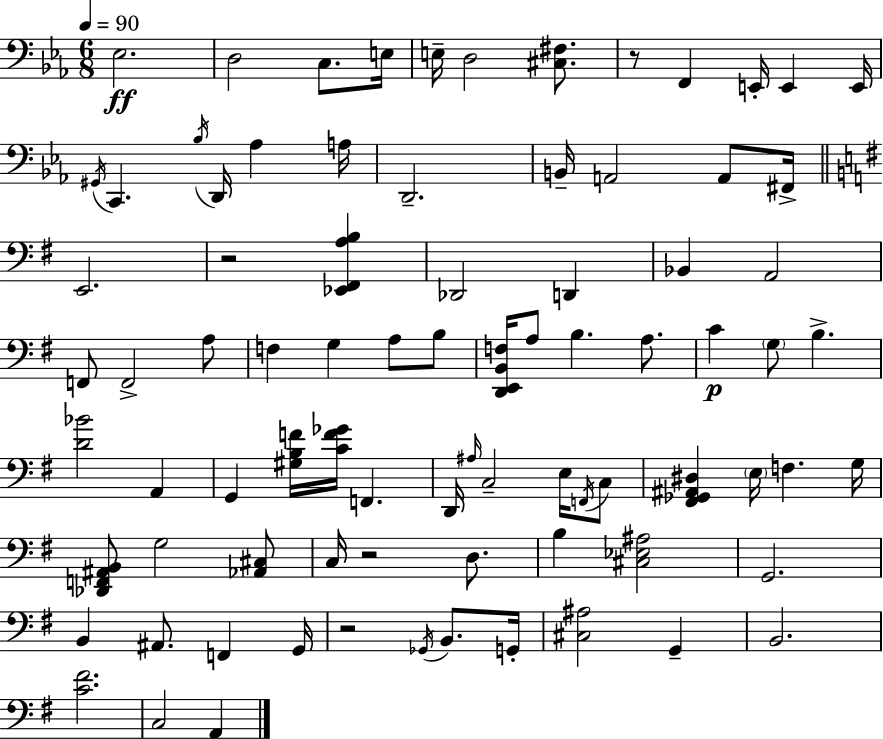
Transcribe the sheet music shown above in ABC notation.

X:1
T:
M:6/8
L:1/8
Q:1/4=90
K:Cm clef=bass
!ff!E,6 | D,4 C,3/2 =E,/2 | !tenuto!=E,/2 D,4 [^C,^F,]3/2 | z F,,2 .=E,,/2 =E,,2 =E,,/2 |
{/^G,,/2} C,,3 {/B,/2} D,,/2 A,2 =A,/2 | !tenuto!D,,6 | !tenuto!=B,,/2 =A,,4 =A,, !accent!^F,,/2 ||
K:Em clef=bass
E,,6 | z4 [_E,,F,,A,B,]2 | _D,,4 =D,,2 | _B,,2 A,,4 |
=F,, !accent!=F,,4 A, | =F,2 G,2 A, B, | [D,,E,,B,,=F,]/2 A, B,3 A,3/2 | !p!C2 G, !accent!B,3 |
[D_B]4 A,,2 | G,,2 [^G,B,=F]/2 [C=F_G]/2 =F,,3 | D,,/2 {^A,/2} !tenuto!C,4 E,/2 {/=F,,/2} C, | [F,,_G,,^A,,^D,]2 E,/2 =F,3 =G,/2 |
[_D,,=F,,^A,,B,,] G,4 [_A,,^C,] | C,/2 z4 D,3/2 | B,2 [^C,_E,^A,]4 | G,,6 |
B,,2 ^A,,3/2 =F,,2 G,,/2 | z4 {/_G,,/2} B,,3/2 .=G,,/2 | [^C,^A,]4 !tenuto!G,,2 | B,,6 |
[CF]6 | C,4 A,,2 |]